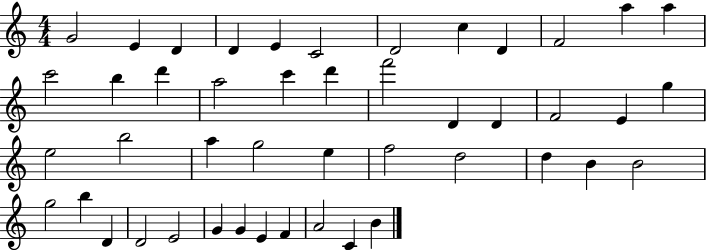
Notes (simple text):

G4/h E4/q D4/q D4/q E4/q C4/h D4/h C5/q D4/q F4/h A5/q A5/q C6/h B5/q D6/q A5/h C6/q D6/q F6/h D4/q D4/q F4/h E4/q G5/q E5/h B5/h A5/q G5/h E5/q F5/h D5/h D5/q B4/q B4/h G5/h B5/q D4/q D4/h E4/h G4/q G4/q E4/q F4/q A4/h C4/q B4/q